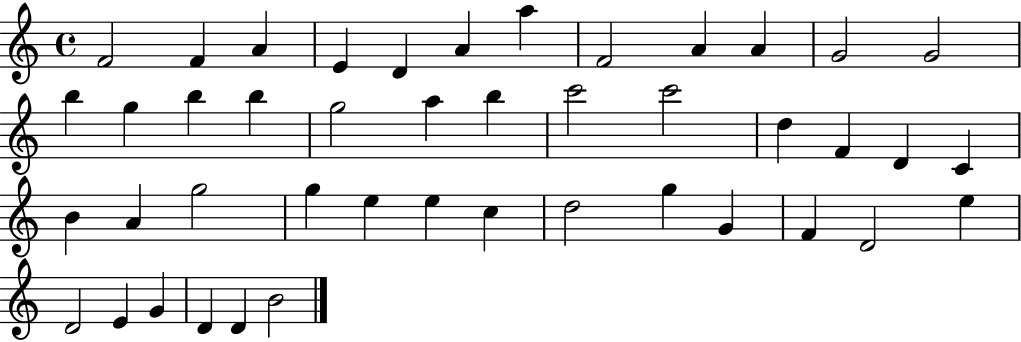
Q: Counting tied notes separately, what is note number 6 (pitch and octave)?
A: A4